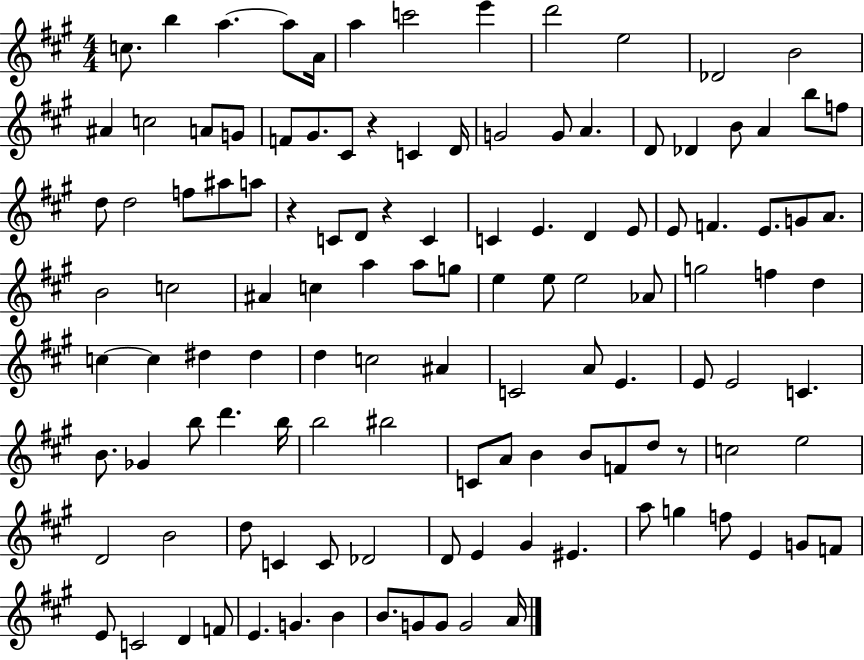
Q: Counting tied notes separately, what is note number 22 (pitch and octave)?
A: G4